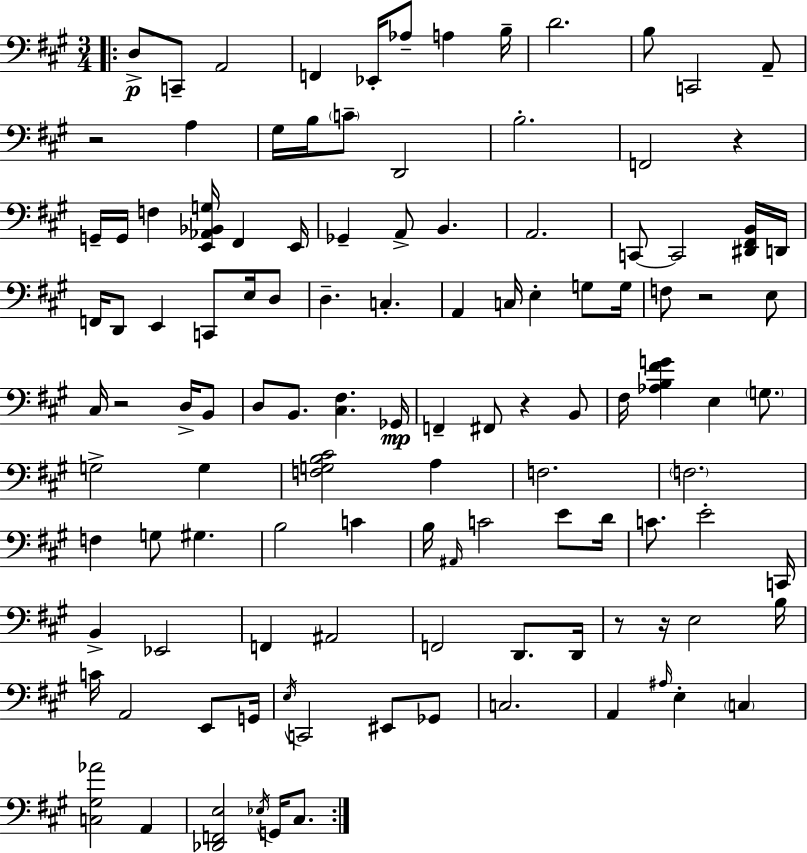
X:1
T:
M:3/4
L:1/8
K:A clef=bass
|: !p!!accent!D, !tenuto!=C,, A,,4 | =F,,2 ._E,,/2 !tenuto!_A, =A,2 !tenuto!B,/2 | D6 | B, =C,,4 !tenuto!A,, |
z4 A,2 | G,/2 B,/2 !tenuto!=C D,,4 | .B,6 | =F,,4 z2 |
!tenuto!=G,,/2 =G,,/2 =F,2 [E,,_A,,_B,,=G,]/2 ^F,,2 E,,/2 | !tenuto!_G,,2 !accent!A,, B,,3 | A,,6 | =C,,- =C,,4 [^D,,F,,B,,]/2 =D,,/2 |
=F,,/2 D,, E,,2 =C,, E,/2 D, | !tenuto!D,3 .=C,3 | A,,2 =C,/2 .E,2 =G, =G,/2 | =F, z4 E, |
C,/2 z4 !accent!D,/2 B,, | D, B,,3/2 [C,F,]3 !mp!_G,,/2 | !tenuto!=F,,2 ^F,, z2 B,, | F,/2 [_A,B,F=G]2 E,2 =G,3/2 |
!accent!=G,4 =G,2 | [=F,=G,B,C]4 A,2 | =F,6 | =F,6 |
=F,2 =G, ^G,3 | B,4 =C2 | B,/2 {^A,,/2} =C4 E D/2 | =C3/2 .E4 =C,,/2 |
!accent!B,,2 _E,,4 | =F,,2 ^A,,4 | =F,,4 D,,3/2 D,,/2 | z z/2 E,4 B,/2 |
=C/2 A,,4 E,, =G,,/2 | {/E,/2} =C,,4 ^E,, _G,, | =C,6 | A,,2 {^A,/2} .E,2 =C,2 |
[=C,G,_A]4 =A,,2 | [_D,,=F,,E,]4 {/_E,/2} =G,,/2 C,3/2 :|